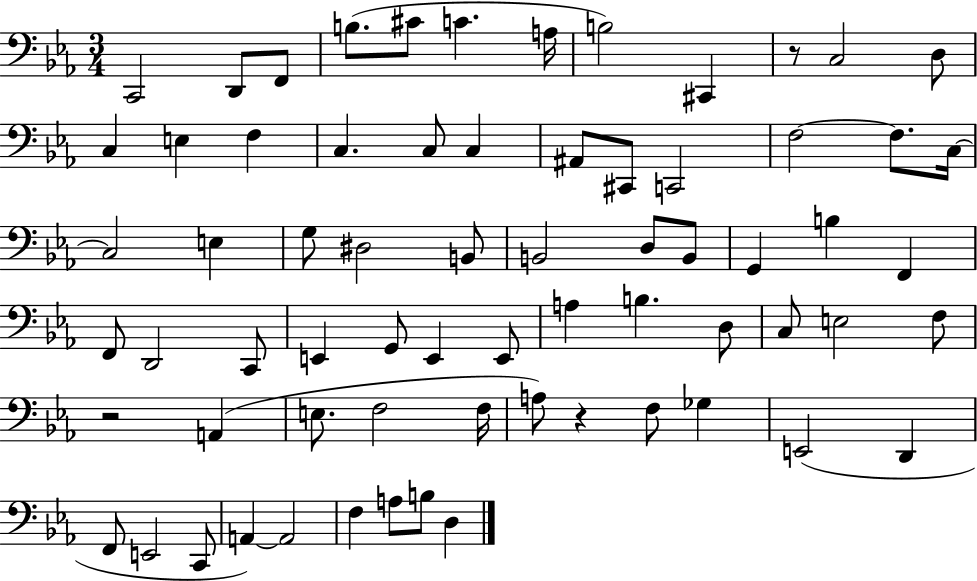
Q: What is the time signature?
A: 3/4